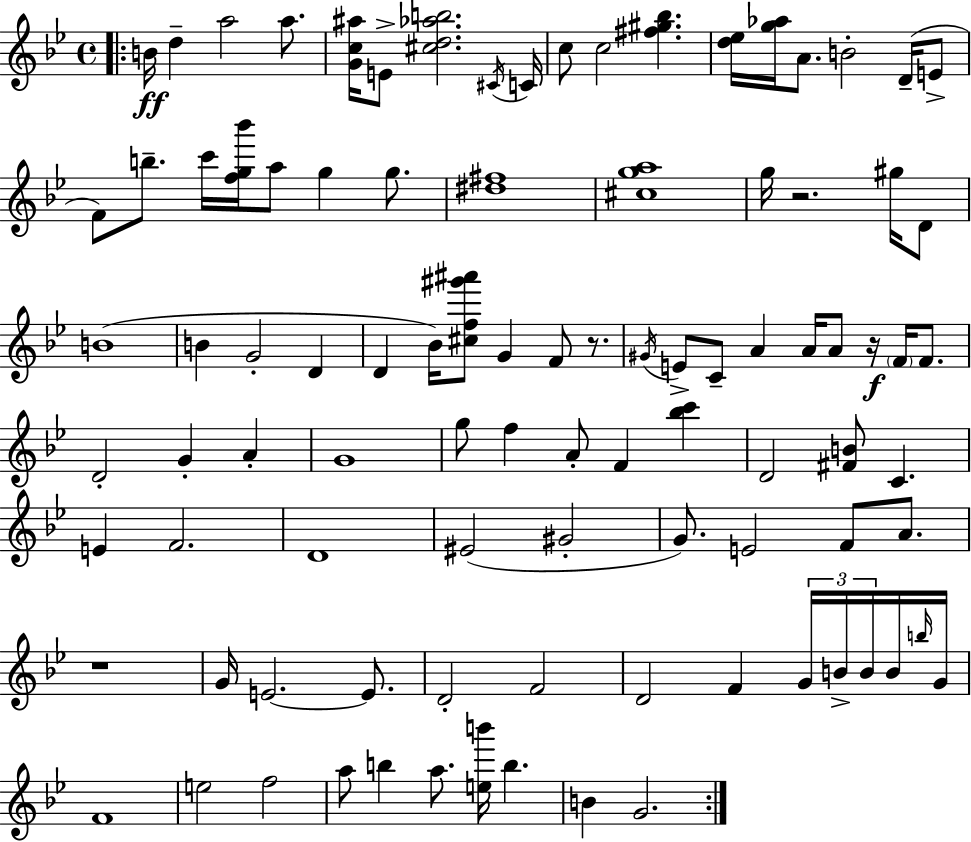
B4/s D5/q A5/h A5/e. [G4,C5,A#5]/s E4/e [C#5,D5,Ab5,B5]/h. {C#4/s} C4/s C5/e C5/h [F#5,G#5,Bb5]/q. [D5,Eb5]/s [G5,Ab5]/s A4/e. B4/h D4/s E4/e F4/e B5/e. C6/s [F5,G5,Bb6]/s A5/e G5/q G5/e. [D#5,F#5]/w [C#5,G5,A5]/w G5/s R/h. G#5/s D4/e B4/w B4/q G4/h D4/q D4/q Bb4/s [C#5,F5,G#6,A#6]/e G4/q F4/e R/e. {G#4/s} E4/e C4/e A4/q A4/s A4/e R/s F4/s F4/e. D4/h G4/q A4/q G4/w G5/e F5/q A4/e F4/q [Bb5,C6]/q D4/h [F#4,B4]/e C4/q. E4/q F4/h. D4/w E#4/h G#4/h G4/e. E4/h F4/e A4/e. R/w G4/s E4/h. E4/e. D4/h F4/h D4/h F4/q 3(G4/s B4/s B4/s) B4/s {B5/s} G4/s F4/w E5/h F5/h A5/e B5/q A5/e. [E5,B6]/s B5/q. B4/q G4/h.